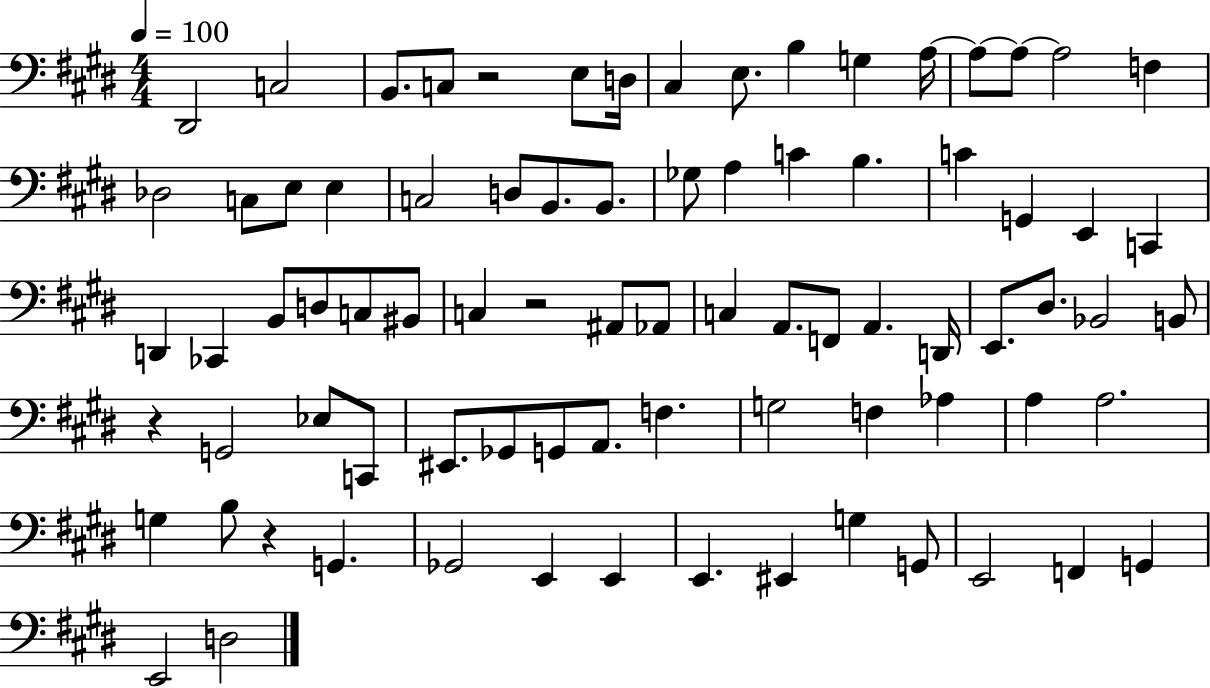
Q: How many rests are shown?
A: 4